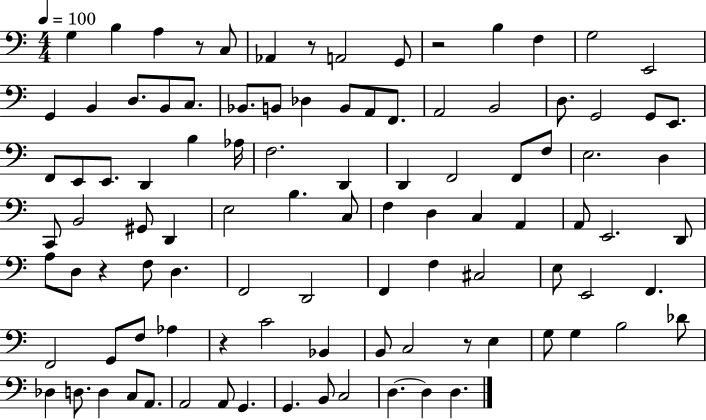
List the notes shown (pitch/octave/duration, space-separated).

G3/q B3/q A3/q R/e C3/e Ab2/q R/e A2/h G2/e R/h B3/q F3/q G3/h E2/h G2/q B2/q D3/e. B2/e C3/e. Bb2/e. B2/e Db3/q B2/e A2/e F2/e. A2/h B2/h D3/e. G2/h G2/e E2/e. F2/e E2/e E2/e. D2/q B3/q Ab3/s F3/h. D2/q D2/q F2/h F2/e F3/e E3/h. D3/q C2/e B2/h G#2/e D2/q E3/h B3/q. C3/e F3/q D3/q C3/q A2/q A2/e E2/h. D2/e A3/e D3/e R/q F3/e D3/q. F2/h D2/h F2/q F3/q C#3/h E3/e E2/h F2/q. F2/h G2/e F3/e Ab3/q R/q C4/h Bb2/q B2/e C3/h R/e E3/q G3/e G3/q B3/h Db4/e Db3/q D3/e. D3/q C3/e A2/e. A2/h A2/e G2/q. G2/q. B2/e C3/h D3/q. D3/q D3/q.